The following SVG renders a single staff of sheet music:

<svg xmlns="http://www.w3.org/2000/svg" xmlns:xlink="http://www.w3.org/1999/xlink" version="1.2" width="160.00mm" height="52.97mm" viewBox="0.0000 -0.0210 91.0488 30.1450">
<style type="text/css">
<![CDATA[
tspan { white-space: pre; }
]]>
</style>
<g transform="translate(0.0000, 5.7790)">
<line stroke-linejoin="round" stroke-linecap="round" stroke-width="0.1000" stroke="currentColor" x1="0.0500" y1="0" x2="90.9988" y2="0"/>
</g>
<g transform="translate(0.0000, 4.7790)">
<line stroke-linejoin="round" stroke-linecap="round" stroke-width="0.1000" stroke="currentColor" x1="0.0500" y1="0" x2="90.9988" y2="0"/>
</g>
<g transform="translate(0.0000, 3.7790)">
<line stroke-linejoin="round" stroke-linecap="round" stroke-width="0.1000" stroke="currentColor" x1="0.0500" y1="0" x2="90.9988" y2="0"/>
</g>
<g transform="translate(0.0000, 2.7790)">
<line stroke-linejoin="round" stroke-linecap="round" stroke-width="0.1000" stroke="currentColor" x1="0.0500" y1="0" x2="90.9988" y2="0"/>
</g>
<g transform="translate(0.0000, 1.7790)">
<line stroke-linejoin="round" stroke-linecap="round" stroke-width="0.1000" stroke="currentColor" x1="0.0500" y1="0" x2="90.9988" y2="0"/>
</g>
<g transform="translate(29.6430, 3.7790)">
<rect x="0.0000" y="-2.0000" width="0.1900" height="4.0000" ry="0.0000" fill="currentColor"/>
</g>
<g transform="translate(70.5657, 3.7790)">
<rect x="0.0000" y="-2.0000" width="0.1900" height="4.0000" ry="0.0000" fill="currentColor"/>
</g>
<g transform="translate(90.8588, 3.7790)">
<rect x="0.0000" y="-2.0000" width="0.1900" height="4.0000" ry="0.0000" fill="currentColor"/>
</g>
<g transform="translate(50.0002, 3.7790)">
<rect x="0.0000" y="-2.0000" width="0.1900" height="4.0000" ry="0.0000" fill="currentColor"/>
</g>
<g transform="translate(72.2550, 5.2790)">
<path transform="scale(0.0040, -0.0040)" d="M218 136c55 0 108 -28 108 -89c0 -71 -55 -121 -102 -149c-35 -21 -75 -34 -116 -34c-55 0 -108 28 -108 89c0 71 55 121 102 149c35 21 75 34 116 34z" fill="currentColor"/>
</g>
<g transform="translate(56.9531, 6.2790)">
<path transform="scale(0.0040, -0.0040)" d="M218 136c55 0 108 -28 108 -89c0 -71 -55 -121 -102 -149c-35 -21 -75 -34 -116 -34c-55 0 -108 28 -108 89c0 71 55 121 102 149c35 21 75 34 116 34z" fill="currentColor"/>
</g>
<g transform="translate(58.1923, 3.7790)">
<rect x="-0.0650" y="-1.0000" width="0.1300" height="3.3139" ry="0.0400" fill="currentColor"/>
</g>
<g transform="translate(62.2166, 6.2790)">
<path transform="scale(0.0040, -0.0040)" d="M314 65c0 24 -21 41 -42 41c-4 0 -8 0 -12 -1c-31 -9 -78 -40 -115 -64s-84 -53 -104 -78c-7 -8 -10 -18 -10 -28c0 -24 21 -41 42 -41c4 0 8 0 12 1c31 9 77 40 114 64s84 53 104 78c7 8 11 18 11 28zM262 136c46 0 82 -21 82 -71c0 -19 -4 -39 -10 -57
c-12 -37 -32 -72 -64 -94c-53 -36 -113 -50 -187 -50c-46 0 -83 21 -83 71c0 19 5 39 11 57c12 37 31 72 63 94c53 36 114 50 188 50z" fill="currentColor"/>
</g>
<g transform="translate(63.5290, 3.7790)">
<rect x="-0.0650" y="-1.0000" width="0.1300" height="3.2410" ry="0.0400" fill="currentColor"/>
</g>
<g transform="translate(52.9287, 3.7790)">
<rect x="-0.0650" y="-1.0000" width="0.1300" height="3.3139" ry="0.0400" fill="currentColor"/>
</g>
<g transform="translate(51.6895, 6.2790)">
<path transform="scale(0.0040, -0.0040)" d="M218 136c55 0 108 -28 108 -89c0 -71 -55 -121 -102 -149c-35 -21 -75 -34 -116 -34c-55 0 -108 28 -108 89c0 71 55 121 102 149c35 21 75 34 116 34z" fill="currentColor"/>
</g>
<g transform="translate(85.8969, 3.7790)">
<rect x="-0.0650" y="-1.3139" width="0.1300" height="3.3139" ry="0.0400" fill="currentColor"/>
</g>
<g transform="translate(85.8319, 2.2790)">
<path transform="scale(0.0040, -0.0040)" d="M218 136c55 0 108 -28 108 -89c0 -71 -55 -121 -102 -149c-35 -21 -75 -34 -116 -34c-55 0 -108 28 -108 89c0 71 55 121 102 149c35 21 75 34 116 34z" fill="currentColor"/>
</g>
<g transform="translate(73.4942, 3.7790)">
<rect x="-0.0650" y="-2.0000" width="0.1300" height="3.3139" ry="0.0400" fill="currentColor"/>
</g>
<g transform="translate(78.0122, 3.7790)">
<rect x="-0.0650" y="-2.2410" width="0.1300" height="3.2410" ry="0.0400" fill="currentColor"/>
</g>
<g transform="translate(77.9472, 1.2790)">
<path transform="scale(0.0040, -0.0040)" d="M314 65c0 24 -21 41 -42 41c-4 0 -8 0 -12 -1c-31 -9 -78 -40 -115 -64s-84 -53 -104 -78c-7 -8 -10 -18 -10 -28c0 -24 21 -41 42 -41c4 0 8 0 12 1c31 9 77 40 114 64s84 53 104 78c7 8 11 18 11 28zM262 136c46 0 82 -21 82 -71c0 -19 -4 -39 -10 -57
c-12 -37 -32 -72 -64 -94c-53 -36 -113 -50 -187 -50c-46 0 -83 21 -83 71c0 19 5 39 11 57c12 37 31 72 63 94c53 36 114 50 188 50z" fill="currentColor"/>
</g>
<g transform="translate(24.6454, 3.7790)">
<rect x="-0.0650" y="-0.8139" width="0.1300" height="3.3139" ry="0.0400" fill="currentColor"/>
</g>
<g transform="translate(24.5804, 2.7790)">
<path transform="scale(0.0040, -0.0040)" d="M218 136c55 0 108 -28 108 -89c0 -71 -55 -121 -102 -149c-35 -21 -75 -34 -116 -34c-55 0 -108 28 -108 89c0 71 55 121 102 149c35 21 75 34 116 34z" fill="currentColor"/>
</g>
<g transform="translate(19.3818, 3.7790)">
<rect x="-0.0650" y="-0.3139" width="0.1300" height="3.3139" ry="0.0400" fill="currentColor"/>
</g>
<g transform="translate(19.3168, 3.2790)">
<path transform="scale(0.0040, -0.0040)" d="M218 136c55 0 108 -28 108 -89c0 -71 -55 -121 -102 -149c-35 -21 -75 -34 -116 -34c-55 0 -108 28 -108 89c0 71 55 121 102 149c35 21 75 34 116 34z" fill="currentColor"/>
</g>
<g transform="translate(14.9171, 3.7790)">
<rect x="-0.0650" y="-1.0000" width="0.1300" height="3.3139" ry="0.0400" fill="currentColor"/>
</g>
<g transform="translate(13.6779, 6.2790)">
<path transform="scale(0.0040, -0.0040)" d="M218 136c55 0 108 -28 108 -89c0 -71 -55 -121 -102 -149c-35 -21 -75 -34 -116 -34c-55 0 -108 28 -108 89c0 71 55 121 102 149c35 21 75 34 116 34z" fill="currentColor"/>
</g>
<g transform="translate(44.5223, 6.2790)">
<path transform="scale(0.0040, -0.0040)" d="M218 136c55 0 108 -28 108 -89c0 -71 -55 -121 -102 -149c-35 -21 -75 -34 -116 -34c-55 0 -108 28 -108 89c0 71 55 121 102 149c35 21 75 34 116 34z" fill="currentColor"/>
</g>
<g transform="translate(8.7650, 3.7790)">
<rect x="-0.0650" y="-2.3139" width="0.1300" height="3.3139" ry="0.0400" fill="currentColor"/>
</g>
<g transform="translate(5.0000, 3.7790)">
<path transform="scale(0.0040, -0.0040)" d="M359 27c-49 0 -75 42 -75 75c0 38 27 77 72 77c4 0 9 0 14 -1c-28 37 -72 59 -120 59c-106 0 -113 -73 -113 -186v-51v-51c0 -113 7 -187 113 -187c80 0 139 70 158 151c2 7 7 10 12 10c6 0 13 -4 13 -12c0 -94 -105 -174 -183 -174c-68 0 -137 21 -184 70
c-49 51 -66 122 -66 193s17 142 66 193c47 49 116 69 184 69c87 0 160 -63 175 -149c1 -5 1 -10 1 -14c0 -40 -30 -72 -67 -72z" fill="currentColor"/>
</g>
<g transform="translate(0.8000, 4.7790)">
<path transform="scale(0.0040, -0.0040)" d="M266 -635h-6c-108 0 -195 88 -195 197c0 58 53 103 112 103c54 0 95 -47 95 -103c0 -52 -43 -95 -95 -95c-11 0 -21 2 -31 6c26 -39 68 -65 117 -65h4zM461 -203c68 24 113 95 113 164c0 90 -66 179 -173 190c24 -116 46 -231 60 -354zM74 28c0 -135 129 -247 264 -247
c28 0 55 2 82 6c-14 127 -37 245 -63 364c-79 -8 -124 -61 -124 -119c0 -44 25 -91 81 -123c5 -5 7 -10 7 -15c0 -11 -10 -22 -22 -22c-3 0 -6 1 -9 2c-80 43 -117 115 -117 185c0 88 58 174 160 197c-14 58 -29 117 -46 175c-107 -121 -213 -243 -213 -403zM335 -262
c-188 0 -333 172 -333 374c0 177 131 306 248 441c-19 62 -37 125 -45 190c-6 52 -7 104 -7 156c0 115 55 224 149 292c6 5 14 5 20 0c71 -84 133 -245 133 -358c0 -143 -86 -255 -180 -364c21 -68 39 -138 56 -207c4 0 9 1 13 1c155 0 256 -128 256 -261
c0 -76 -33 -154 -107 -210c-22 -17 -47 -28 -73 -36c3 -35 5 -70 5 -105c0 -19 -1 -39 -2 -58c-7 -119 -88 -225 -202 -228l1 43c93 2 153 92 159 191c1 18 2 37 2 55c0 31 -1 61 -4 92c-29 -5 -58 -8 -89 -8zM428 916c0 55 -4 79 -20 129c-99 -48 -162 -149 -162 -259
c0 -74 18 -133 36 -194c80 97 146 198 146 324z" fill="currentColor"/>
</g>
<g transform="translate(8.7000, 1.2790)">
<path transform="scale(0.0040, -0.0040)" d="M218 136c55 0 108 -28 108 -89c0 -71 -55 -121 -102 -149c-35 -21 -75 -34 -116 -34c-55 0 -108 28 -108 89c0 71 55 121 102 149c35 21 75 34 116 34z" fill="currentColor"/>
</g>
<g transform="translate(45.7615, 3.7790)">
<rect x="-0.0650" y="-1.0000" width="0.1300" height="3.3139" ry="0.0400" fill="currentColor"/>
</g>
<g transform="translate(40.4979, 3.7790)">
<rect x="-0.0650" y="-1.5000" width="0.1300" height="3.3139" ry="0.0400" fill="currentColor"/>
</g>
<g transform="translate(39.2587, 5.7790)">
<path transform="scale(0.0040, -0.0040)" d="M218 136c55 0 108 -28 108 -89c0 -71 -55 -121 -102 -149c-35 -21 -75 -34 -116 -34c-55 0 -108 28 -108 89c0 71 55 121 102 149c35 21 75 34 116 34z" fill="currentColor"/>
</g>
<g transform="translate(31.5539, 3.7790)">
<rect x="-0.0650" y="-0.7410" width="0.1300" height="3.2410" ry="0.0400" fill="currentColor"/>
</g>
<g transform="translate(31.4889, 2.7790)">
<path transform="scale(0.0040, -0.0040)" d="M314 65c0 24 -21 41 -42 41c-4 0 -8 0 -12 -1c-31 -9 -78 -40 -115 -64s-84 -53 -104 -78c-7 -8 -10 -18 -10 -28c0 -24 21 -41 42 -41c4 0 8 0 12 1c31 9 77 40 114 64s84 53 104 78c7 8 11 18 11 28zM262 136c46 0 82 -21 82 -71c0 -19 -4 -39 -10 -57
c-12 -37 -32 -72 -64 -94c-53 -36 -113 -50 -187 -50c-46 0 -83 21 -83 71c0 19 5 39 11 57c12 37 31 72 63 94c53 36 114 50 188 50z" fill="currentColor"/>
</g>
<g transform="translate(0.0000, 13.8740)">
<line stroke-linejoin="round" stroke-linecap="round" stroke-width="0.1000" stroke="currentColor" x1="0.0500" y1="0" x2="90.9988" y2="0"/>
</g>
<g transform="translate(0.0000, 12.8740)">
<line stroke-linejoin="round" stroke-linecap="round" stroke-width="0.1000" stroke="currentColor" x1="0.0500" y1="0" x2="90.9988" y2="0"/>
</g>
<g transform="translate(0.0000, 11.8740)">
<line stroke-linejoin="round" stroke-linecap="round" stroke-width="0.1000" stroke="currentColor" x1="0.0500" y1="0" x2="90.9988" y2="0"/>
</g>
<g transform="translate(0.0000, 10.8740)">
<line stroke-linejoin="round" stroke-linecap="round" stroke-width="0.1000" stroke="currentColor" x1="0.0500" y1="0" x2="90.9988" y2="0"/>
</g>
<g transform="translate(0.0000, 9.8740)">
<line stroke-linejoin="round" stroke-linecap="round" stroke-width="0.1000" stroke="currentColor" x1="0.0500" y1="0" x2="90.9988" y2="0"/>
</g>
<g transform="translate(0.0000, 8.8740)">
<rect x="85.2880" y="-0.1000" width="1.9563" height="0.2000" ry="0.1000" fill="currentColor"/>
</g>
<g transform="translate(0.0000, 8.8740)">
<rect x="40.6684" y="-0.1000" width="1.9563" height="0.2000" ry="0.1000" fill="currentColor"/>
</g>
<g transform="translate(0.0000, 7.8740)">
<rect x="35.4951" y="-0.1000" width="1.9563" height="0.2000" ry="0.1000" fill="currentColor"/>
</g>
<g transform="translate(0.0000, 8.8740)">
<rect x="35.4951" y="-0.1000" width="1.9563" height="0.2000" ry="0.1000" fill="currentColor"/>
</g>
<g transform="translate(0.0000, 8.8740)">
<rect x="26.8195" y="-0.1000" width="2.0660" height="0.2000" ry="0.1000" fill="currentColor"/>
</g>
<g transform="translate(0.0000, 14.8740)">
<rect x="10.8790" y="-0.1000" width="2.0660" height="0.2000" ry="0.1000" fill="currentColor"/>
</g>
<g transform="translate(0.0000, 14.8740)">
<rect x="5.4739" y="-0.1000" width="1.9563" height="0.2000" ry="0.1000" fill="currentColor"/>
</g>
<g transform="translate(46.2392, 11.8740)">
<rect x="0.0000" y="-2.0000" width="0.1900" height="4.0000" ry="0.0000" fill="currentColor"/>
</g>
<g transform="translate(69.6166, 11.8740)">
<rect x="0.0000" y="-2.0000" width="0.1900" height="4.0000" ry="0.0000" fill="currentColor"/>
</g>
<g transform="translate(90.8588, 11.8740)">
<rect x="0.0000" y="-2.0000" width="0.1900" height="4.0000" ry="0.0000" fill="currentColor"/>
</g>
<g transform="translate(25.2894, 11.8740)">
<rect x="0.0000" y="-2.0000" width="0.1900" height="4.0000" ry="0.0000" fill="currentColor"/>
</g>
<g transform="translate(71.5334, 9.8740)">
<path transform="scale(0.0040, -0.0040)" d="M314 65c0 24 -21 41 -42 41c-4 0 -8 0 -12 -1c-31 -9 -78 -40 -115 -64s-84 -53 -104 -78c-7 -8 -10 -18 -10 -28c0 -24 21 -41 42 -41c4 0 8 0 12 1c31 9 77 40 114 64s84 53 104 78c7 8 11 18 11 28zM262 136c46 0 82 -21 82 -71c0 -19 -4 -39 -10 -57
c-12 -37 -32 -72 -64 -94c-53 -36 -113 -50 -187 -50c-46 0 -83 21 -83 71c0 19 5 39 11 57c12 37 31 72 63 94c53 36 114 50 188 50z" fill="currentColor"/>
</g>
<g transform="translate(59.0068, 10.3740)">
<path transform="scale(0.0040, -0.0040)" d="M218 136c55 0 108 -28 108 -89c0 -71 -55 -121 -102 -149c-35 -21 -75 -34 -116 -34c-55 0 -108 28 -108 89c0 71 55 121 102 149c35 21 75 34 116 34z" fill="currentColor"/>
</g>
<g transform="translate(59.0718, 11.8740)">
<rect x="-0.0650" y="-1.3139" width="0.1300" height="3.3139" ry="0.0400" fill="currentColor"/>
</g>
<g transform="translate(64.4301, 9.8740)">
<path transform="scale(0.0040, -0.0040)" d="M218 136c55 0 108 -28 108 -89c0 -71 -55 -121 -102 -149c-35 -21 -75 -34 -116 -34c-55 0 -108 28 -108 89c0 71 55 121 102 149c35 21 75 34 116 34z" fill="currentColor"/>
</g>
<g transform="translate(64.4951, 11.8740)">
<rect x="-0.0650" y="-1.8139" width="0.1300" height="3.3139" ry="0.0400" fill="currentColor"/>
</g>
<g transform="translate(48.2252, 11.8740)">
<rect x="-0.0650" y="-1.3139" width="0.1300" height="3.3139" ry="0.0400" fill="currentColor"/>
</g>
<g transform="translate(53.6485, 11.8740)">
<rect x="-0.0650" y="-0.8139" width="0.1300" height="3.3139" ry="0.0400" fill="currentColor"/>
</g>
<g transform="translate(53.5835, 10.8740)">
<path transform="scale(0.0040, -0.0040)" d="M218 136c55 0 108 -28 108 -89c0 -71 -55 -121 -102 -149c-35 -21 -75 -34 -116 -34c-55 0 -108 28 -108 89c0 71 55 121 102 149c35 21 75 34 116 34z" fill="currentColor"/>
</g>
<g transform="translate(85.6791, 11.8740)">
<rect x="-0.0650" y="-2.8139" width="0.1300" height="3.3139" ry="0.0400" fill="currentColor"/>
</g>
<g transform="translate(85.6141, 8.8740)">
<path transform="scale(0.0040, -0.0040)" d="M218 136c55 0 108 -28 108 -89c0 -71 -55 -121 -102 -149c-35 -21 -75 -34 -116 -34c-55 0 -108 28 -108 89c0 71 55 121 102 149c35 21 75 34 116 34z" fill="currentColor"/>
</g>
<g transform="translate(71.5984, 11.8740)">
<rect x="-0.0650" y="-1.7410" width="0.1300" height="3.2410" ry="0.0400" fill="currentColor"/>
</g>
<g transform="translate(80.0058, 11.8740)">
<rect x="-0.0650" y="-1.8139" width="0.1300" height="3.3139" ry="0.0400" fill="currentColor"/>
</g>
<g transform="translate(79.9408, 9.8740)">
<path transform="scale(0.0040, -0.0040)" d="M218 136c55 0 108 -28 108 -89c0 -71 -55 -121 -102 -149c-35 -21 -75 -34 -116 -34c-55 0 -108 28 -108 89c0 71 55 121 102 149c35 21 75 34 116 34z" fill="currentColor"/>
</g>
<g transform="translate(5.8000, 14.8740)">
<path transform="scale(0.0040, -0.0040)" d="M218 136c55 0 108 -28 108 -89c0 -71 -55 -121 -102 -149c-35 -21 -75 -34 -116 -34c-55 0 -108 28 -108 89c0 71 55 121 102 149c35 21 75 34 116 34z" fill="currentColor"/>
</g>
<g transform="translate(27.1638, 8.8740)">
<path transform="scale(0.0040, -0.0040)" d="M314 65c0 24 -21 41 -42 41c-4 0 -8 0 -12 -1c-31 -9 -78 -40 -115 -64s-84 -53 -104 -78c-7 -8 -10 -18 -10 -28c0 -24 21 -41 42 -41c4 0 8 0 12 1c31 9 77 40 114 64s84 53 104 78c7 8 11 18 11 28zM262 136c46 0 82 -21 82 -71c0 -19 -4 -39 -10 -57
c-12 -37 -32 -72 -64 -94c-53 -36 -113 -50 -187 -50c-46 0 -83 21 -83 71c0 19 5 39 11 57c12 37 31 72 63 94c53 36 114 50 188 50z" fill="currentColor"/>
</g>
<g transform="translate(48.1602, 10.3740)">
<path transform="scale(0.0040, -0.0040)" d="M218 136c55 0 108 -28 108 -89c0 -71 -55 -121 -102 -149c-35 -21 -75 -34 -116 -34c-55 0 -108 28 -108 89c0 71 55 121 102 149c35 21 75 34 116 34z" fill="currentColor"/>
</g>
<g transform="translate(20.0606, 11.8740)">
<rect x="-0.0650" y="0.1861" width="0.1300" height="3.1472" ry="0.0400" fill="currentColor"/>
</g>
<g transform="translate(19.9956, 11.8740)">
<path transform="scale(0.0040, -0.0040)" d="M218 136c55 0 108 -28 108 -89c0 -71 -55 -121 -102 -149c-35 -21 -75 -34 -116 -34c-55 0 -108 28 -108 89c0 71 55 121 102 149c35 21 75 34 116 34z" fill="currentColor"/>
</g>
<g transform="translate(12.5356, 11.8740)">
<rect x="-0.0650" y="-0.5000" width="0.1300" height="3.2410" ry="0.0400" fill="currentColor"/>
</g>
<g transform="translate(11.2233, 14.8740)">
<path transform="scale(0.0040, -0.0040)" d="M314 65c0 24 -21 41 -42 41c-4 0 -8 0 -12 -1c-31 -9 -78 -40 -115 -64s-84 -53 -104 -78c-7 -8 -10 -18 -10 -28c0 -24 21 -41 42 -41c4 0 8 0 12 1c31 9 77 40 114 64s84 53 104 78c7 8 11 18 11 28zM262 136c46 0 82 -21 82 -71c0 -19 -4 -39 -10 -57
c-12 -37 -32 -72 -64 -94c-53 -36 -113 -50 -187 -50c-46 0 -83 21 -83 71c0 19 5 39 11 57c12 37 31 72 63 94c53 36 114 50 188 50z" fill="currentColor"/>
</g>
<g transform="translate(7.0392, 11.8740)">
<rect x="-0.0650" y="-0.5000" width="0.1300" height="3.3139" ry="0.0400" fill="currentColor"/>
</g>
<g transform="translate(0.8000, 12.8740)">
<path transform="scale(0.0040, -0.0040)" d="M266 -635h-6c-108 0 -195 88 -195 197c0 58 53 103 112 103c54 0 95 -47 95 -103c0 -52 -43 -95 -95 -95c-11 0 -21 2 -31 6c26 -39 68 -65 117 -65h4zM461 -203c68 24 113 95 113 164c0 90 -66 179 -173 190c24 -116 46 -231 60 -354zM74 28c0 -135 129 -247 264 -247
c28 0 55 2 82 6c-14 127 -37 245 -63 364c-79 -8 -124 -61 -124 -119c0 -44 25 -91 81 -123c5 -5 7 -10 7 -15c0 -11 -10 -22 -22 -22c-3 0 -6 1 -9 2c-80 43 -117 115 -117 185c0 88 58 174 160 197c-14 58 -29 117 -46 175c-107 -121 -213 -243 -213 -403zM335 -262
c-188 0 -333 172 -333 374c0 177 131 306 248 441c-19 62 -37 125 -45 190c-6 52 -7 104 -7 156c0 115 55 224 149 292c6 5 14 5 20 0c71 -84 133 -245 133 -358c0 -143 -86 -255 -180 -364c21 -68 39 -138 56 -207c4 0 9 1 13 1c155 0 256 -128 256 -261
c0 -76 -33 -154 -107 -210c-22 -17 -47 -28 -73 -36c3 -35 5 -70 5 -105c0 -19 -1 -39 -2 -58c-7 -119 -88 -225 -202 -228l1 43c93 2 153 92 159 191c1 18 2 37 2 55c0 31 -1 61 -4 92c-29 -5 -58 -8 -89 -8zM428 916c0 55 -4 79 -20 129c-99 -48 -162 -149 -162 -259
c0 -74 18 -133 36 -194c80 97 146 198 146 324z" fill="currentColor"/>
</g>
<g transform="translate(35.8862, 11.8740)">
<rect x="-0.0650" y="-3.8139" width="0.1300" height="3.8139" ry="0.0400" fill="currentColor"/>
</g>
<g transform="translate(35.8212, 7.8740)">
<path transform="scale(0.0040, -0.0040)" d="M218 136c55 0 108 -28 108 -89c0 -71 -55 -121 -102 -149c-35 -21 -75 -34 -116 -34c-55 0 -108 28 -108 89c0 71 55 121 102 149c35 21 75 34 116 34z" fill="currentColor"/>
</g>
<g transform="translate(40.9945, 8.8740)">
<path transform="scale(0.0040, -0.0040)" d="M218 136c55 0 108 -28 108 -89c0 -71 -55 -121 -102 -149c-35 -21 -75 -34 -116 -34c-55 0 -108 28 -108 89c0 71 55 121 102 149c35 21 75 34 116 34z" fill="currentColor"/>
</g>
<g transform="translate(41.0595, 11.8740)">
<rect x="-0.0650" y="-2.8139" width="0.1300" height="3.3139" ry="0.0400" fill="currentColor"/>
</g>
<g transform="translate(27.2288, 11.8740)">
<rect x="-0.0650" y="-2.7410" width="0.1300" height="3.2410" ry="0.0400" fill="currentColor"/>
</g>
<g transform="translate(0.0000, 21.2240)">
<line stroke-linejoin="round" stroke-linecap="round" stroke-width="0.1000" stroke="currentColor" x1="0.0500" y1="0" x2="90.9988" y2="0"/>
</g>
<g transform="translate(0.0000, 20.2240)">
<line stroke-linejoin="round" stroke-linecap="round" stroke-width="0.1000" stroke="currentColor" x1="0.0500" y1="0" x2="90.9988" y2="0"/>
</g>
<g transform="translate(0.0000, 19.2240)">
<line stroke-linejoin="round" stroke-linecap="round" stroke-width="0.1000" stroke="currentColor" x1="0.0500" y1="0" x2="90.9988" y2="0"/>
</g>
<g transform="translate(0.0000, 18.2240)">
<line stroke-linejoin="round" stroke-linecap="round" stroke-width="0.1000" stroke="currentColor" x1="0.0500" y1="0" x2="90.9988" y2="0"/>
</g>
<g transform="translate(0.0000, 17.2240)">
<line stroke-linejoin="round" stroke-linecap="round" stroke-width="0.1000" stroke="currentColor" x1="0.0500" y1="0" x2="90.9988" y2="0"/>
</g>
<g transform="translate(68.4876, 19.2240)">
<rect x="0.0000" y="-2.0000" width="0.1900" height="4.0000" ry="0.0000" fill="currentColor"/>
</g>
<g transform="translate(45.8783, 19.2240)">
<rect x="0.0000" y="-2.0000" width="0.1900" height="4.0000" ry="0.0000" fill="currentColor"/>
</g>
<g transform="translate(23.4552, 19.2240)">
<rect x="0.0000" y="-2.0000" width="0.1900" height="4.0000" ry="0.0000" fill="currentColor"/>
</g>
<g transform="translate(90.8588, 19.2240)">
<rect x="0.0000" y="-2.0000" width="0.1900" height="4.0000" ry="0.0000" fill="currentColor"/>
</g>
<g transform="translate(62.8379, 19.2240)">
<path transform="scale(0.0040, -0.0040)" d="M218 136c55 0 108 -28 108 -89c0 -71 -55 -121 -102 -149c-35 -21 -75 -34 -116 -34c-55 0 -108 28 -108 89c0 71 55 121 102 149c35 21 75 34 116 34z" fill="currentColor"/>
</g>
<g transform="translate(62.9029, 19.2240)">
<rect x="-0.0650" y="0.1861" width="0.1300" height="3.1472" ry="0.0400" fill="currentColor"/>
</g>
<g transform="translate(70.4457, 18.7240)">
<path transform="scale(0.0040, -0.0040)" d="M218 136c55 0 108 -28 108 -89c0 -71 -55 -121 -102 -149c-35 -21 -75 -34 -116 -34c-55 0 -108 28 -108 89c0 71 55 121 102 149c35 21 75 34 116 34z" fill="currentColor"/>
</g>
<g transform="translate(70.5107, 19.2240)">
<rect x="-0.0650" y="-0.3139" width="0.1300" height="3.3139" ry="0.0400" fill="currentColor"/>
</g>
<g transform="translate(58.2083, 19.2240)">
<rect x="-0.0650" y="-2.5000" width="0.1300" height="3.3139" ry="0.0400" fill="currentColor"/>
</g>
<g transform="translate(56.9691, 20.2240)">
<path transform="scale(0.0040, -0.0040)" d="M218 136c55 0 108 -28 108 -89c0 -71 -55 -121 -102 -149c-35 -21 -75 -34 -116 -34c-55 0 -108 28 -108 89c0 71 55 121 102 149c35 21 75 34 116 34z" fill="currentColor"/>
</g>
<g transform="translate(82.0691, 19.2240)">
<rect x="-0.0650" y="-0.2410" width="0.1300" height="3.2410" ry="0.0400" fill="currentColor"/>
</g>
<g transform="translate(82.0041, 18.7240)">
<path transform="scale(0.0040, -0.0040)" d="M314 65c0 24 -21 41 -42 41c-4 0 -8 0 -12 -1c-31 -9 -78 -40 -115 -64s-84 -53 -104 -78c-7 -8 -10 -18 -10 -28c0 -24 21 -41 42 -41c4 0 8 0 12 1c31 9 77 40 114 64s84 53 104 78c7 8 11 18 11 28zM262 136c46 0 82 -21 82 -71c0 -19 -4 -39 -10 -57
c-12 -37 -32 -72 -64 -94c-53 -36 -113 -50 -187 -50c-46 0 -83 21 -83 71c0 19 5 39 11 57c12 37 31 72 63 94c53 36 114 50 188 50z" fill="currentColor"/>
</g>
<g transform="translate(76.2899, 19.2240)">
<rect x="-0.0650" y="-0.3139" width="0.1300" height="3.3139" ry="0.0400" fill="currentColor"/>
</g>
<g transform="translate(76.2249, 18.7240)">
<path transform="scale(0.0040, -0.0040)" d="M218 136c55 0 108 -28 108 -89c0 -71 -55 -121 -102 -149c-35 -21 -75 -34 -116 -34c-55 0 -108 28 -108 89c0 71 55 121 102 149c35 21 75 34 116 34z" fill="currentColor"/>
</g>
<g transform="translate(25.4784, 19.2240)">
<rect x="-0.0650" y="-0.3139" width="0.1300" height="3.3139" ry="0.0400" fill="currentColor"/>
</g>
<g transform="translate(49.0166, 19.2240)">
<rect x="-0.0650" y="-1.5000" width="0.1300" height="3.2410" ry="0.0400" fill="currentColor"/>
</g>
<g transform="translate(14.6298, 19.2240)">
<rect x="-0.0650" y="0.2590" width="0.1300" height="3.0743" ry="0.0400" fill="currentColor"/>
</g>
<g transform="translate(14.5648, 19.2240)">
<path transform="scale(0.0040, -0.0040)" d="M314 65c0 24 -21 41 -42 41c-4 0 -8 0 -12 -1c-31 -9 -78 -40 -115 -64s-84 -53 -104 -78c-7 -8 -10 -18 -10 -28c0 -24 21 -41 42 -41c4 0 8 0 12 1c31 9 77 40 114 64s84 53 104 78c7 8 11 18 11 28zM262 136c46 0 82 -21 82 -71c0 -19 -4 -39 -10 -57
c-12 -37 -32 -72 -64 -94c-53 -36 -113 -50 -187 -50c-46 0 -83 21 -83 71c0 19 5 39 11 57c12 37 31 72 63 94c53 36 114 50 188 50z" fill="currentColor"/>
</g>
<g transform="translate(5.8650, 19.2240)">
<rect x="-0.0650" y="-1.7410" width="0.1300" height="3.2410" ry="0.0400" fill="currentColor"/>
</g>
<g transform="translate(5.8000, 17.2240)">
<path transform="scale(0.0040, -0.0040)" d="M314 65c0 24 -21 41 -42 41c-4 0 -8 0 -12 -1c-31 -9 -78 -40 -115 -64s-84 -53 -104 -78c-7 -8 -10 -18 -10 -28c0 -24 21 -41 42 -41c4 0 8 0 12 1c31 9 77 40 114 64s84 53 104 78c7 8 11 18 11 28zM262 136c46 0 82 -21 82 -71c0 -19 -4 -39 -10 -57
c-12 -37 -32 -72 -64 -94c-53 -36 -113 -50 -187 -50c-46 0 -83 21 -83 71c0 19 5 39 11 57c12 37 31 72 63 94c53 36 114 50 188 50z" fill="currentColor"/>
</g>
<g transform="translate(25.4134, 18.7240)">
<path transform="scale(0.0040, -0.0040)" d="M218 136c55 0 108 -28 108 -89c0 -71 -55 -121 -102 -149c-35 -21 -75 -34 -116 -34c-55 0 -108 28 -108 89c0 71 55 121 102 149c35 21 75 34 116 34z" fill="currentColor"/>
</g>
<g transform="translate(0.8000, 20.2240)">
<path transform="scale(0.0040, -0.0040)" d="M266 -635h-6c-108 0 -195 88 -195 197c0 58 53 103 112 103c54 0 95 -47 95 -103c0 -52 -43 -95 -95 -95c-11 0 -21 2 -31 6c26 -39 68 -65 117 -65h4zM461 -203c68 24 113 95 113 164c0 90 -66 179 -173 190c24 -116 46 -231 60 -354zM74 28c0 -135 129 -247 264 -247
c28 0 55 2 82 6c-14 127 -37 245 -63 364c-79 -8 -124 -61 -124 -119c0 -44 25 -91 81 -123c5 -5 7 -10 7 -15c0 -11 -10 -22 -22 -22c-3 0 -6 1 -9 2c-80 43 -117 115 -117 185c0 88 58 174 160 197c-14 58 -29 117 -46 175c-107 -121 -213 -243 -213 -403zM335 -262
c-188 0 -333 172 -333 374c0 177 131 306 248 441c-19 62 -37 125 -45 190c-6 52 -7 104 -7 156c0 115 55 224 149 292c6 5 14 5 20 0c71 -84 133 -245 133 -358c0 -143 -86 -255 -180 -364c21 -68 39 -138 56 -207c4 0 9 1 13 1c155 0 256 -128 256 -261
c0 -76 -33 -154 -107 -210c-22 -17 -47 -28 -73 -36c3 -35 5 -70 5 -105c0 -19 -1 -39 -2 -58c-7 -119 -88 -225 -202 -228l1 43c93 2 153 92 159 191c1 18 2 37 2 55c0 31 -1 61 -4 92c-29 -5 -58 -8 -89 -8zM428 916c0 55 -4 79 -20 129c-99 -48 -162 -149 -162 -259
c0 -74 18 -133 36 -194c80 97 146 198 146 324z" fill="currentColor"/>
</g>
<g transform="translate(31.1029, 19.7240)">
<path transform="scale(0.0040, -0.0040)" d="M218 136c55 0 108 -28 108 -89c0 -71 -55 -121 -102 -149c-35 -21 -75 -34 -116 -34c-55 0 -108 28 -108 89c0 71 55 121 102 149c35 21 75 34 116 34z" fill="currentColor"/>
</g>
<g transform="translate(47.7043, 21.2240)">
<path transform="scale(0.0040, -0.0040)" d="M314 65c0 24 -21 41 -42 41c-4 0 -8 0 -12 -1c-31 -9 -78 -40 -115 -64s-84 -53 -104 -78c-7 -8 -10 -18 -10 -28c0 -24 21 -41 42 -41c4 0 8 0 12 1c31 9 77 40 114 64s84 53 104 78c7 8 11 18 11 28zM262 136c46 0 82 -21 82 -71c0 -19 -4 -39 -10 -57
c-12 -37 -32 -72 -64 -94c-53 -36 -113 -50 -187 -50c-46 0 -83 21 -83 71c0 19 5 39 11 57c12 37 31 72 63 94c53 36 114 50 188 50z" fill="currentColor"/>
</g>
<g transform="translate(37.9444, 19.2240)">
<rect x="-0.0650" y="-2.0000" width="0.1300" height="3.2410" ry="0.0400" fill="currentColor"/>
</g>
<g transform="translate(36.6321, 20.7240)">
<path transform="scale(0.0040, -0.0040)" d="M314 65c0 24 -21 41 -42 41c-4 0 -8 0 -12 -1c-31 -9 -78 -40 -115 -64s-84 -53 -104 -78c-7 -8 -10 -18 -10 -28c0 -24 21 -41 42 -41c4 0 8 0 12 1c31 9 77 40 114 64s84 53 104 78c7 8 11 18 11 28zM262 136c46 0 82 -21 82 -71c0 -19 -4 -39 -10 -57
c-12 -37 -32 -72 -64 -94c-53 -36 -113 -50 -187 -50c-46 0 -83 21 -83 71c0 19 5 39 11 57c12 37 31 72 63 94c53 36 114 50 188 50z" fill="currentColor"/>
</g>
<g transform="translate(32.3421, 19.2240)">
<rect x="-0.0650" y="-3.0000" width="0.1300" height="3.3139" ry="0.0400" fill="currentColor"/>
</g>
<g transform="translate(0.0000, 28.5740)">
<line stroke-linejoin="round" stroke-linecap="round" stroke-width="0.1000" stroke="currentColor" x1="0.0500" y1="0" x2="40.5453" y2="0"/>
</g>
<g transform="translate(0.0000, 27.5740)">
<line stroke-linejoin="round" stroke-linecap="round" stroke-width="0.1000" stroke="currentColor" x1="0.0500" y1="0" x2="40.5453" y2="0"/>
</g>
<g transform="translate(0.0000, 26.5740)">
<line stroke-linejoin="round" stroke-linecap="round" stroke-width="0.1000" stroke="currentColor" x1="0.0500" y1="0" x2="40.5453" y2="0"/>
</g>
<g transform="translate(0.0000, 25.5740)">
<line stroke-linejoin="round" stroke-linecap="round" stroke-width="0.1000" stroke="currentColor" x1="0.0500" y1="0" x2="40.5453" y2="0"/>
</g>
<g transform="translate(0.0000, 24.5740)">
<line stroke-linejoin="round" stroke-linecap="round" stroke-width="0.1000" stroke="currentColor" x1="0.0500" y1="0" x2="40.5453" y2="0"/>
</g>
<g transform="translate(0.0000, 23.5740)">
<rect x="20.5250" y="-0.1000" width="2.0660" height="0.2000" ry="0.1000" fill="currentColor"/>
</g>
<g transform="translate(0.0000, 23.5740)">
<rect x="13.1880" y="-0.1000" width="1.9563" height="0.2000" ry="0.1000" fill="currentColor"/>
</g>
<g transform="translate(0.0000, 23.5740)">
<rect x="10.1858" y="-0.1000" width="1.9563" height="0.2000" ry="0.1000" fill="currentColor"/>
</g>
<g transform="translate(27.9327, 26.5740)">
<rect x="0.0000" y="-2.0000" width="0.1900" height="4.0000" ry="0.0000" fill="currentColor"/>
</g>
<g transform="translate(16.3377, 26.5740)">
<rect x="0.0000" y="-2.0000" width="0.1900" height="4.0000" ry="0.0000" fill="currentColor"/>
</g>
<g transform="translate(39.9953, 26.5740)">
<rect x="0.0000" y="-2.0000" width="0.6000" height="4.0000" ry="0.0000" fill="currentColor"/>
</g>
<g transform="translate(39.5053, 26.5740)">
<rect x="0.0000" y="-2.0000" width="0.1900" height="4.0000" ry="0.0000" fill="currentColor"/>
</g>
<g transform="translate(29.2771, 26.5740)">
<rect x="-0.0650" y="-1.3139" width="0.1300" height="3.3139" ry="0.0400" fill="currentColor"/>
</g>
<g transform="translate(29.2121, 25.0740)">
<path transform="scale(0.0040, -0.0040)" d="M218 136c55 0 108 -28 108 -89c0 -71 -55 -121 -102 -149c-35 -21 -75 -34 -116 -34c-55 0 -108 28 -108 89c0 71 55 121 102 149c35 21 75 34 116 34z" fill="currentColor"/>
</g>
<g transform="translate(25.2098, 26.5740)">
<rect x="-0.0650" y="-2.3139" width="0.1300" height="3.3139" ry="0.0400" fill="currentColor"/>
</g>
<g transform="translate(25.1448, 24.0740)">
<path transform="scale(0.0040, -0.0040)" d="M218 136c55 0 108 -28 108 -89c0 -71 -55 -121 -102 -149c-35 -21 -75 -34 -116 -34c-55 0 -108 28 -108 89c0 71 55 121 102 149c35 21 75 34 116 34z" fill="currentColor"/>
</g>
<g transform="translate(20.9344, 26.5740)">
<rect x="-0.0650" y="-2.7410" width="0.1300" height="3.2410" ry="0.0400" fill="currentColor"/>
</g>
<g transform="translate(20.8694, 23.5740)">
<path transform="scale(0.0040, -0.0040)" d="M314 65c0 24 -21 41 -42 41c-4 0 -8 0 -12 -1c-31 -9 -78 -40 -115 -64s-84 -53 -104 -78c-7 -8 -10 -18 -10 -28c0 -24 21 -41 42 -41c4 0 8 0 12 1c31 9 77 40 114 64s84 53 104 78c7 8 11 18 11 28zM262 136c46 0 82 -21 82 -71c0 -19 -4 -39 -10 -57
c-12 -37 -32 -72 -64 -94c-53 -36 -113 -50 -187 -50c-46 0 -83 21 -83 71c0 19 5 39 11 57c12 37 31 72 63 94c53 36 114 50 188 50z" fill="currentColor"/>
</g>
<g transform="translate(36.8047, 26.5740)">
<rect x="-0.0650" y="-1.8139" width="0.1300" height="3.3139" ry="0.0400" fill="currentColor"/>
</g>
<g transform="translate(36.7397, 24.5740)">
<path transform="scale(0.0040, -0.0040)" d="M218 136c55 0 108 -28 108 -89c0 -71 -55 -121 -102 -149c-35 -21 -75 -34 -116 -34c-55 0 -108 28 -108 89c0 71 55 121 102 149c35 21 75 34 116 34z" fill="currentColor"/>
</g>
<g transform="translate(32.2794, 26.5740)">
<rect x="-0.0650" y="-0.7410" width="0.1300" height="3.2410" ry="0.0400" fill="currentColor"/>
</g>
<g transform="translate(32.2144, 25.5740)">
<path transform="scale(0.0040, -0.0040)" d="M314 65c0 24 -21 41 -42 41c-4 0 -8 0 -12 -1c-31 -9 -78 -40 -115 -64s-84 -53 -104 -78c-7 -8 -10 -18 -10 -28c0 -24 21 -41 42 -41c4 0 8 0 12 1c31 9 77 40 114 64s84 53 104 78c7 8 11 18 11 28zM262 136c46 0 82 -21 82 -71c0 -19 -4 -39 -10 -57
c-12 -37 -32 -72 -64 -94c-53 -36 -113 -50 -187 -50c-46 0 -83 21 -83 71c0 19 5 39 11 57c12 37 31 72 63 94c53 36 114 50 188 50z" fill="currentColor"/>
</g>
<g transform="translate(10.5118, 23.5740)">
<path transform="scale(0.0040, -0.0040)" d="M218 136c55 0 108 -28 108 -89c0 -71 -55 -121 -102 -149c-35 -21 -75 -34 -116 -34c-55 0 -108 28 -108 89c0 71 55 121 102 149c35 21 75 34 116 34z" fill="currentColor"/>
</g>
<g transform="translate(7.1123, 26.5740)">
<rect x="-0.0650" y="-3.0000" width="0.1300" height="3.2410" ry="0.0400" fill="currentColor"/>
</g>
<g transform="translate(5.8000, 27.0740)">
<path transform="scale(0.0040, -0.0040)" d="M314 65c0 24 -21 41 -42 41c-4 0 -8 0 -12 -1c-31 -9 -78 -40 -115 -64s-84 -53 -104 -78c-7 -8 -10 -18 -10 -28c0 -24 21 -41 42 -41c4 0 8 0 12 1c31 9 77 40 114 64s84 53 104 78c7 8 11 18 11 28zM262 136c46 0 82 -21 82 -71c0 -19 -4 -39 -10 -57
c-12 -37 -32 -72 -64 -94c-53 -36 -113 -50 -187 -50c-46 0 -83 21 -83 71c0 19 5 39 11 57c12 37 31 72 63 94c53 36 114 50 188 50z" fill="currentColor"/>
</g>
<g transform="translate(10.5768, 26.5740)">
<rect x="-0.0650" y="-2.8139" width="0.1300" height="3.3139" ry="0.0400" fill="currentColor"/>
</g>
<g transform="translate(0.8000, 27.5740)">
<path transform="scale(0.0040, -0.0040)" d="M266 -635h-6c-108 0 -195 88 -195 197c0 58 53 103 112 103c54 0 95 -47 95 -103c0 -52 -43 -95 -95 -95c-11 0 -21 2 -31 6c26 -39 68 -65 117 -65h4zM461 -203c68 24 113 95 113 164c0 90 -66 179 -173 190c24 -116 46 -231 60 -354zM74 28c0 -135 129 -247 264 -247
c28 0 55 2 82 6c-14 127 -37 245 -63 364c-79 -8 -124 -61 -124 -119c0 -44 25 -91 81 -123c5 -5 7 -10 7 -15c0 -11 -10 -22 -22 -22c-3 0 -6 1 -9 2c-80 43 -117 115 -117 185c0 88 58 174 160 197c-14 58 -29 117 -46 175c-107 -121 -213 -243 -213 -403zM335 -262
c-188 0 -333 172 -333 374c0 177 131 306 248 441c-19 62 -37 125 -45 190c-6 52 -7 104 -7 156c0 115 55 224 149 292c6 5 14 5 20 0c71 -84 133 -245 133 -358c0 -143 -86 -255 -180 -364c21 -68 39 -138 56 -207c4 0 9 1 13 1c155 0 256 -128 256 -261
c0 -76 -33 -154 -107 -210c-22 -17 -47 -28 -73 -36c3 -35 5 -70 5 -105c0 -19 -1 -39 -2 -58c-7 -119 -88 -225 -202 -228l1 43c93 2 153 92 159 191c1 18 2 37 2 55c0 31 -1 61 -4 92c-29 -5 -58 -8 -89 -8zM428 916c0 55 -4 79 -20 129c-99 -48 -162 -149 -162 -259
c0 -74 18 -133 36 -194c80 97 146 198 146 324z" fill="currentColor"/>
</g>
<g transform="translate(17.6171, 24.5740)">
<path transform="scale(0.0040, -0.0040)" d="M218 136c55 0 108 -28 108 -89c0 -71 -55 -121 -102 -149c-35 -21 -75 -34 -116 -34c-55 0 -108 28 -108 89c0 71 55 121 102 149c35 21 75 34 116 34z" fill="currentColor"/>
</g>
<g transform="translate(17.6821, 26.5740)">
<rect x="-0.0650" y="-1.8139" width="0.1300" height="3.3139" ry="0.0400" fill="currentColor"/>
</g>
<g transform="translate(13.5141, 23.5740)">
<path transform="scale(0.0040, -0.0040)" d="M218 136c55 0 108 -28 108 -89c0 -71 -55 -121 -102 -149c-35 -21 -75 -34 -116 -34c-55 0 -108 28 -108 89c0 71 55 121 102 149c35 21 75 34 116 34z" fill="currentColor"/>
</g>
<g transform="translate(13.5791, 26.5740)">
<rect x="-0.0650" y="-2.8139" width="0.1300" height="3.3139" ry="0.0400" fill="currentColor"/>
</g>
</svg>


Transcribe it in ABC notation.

X:1
T:
M:C
L:1/8
K:C
g2 D2 c2 d2 | d4 E2 D2 | D2 D2 D4 | F2 g4 e2 |
C2 C4 B2 | a4 c'2 a2 | e2 d2 e2 f2 | f4 f2 a2 |
f4 B4 | c2 A2 F4 | E4 G2 B2 | c2 c2 c4 |
A4 a2 a2 | f2 a4 g2 | e2 d4 f2 |]